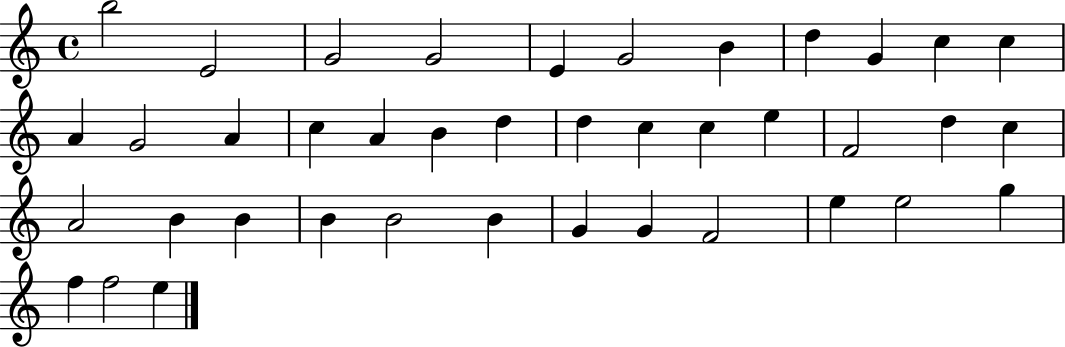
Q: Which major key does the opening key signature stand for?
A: C major